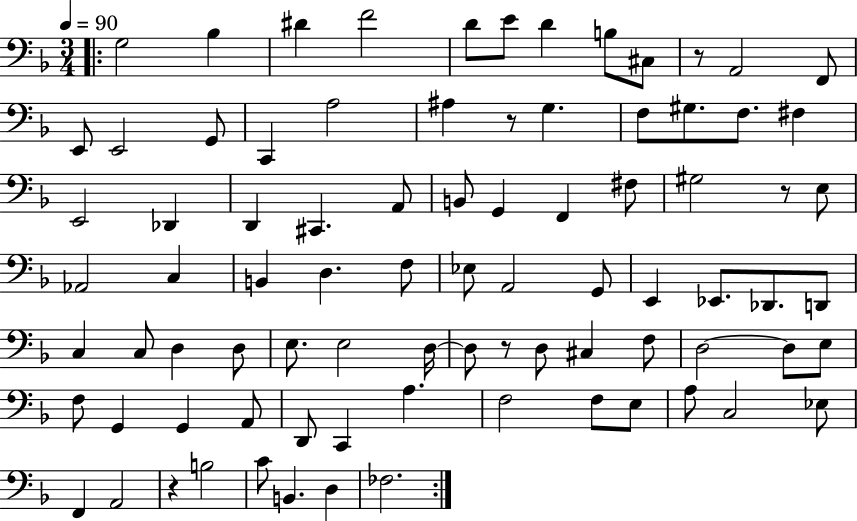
{
  \clef bass
  \numericTimeSignature
  \time 3/4
  \key f \major
  \tempo 4 = 90
  \repeat volta 2 { \bar ".|:" g2 bes4 | dis'4 f'2 | d'8 e'8 d'4 b8 cis8 | r8 a,2 f,8 | \break e,8 e,2 g,8 | c,4 a2 | ais4 r8 g4. | f8 gis8. f8. fis4 | \break e,2 des,4 | d,4 cis,4. a,8 | b,8 g,4 f,4 fis8 | gis2 r8 e8 | \break aes,2 c4 | b,4 d4. f8 | ees8 a,2 g,8 | e,4 ees,8. des,8. d,8 | \break c4 c8 d4 d8 | e8. e2 d16~ | d8 r8 d8 cis4 f8 | d2~ d8 e8 | \break f8 g,4 g,4 a,8 | d,8 c,4 a4. | f2 f8 e8 | a8 c2 ees8 | \break f,4 a,2 | r4 b2 | c'8 b,4. d4 | fes2. | \break }
}